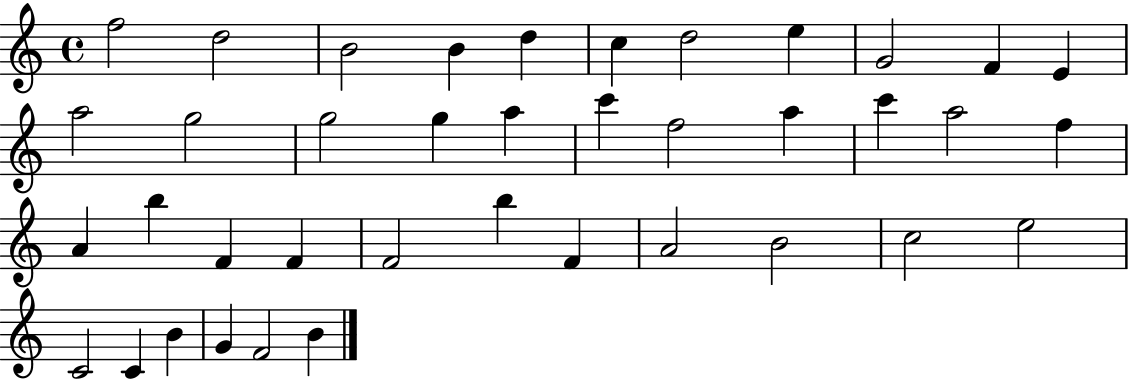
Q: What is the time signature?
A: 4/4